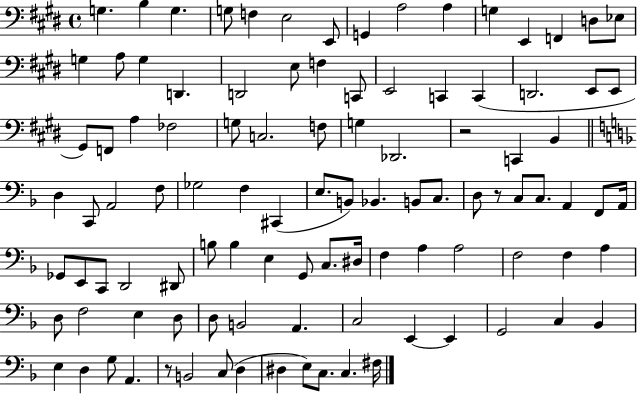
{
  \clef bass
  \time 4/4
  \defaultTimeSignature
  \key e \major
  g4. b4 g4. | g8 f4 e2 e,8 | g,4 a2 a4 | g4 e,4 f,4 d8 ees8 | \break g4 a8 g4 d,4. | d,2 e8 f4 c,8 | e,2 c,4 c,4( | d,2. e,8 e,8 | \break gis,8) f,8 a4 fes2 | g8 c2. f8 | g4 des,2. | r2 c,4 b,4 | \break \bar "||" \break \key f \major d4 c,8 a,2 f8 | ges2 f4 cis,4( | e8. b,8) bes,4. b,8 c8. | d8 r8 c8 c8. a,4 f,8 a,16 | \break ges,8 e,8 c,8 d,2 dis,8 | b8 b4 e4 g,8 c8. dis16 | f4 a4 a2 | f2 f4 a4 | \break d8 f2 e4 d8 | d8 b,2 a,4. | c2 e,4~ e,4 | g,2 c4 bes,4 | \break e4 d4 g8 a,4. | r8 b,2 c8( d4 | dis4 e8) c8. c4. fis16 | \bar "|."
}